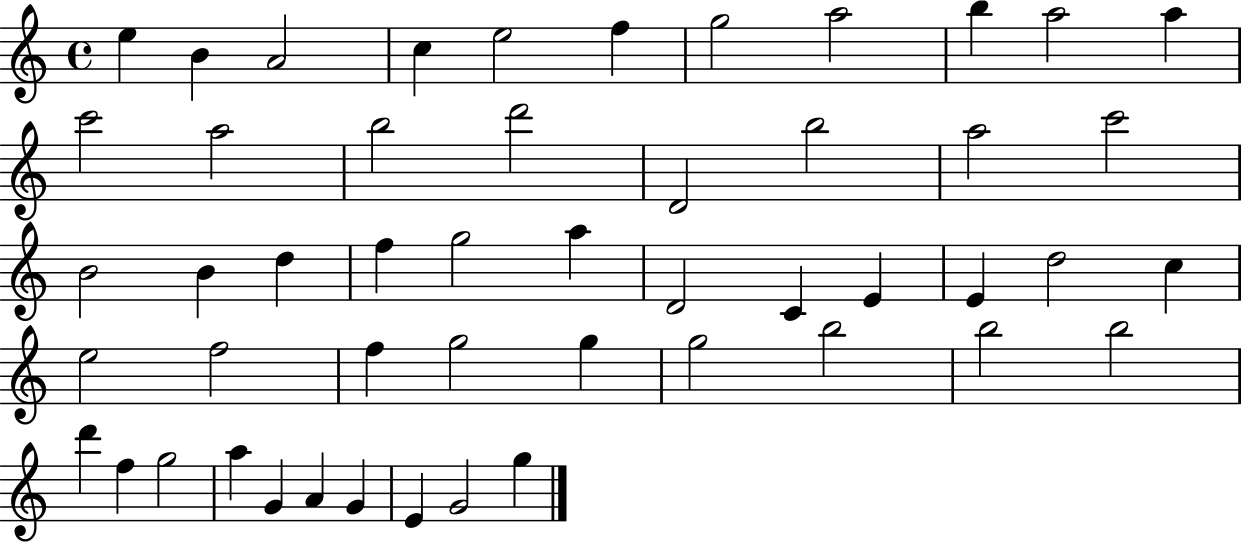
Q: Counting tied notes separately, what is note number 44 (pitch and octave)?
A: A5